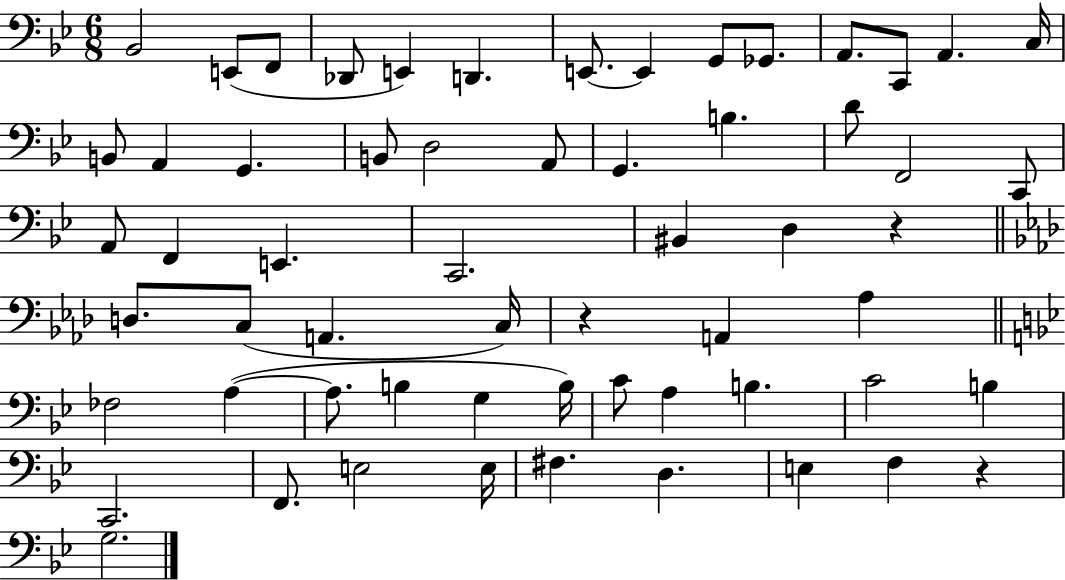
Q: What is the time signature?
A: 6/8